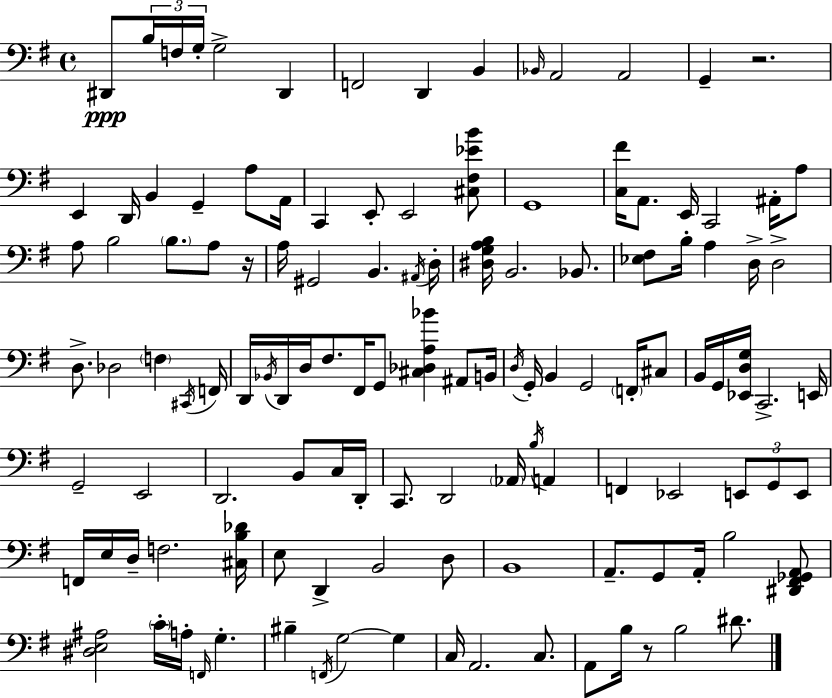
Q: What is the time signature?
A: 4/4